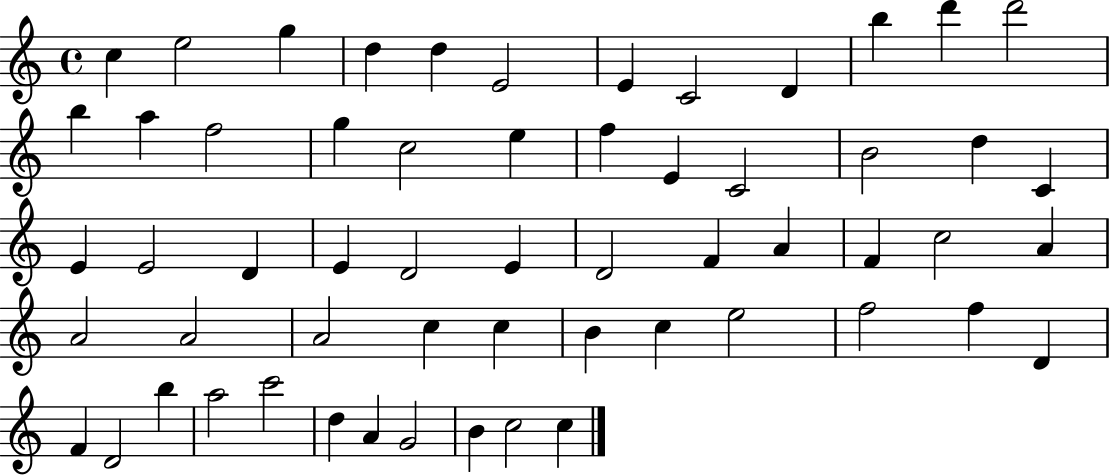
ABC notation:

X:1
T:
M:C
L:1/8
K:C
c2 e4 g2 | d2 d2 E4 | E2 C4 D2 | b2 d'2 d'4 |
b2 a2 f4 | g2 c4 e2 | f2 E2 C4 | B4 d2 C2 |
E2 E4 D2 | E2 D4 E2 | D4 F2 A2 | F2 c4 A2 |
A4 A4 | A4 c2 c2 | B2 c2 e4 | f4 f2 D2 |
F2 D4 b2 | a4 c'4 | d2 A2 G4 | B2 c4 c2 |]